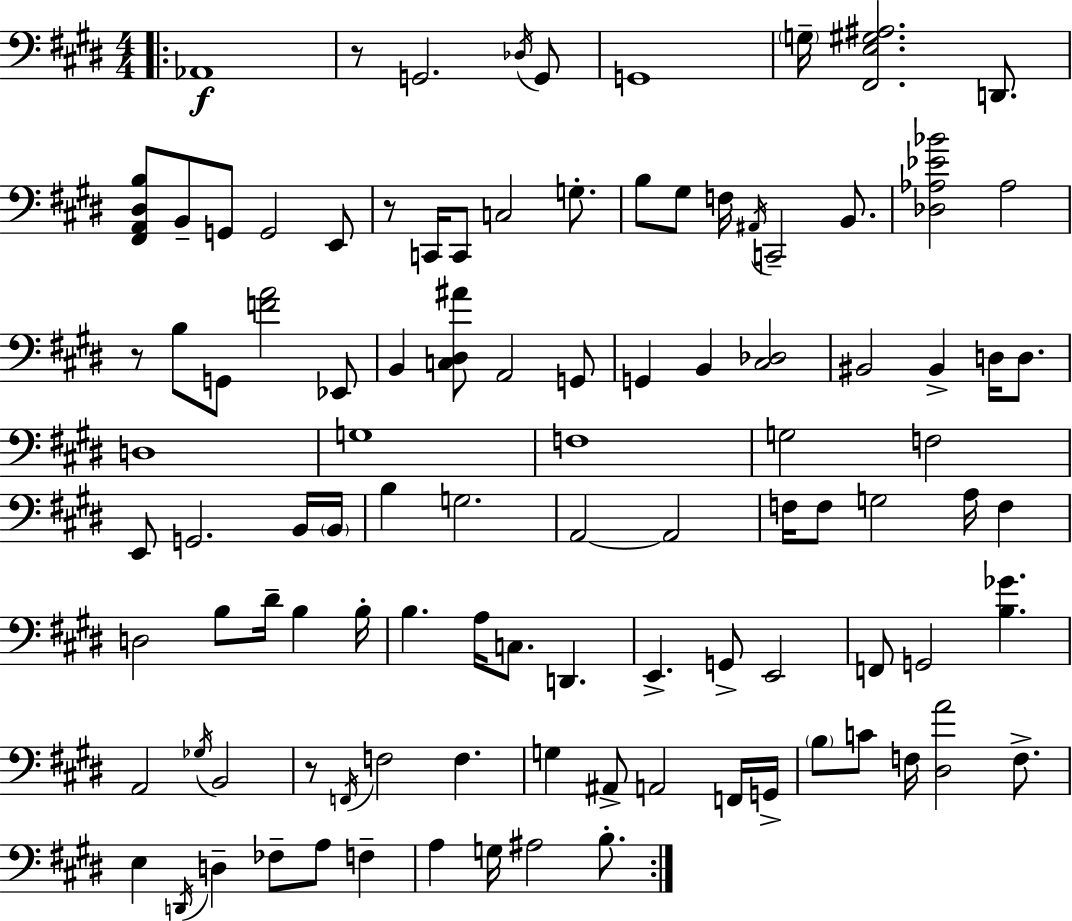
Ab2/w R/e G2/h. {Db3/s} G2/e G2/w G3/s [F#2,E3,G#3,A#3]/h. D2/e. [F#2,A2,D#3,B3]/e B2/e G2/e G2/h E2/e R/e C2/s C2/e C3/h G3/e. B3/e G#3/e F3/s {A#2/s} C2/h B2/e. [Db3,Ab3,Eb4,Bb4]/h Ab3/h R/e B3/e G2/e [F4,A4]/h Eb2/e B2/q [C3,D#3,A#4]/e A2/h G2/e G2/q B2/q [C#3,Db3]/h B#2/h B#2/q D3/s D3/e. D3/w G3/w F3/w G3/h F3/h E2/e G2/h. B2/s B2/s B3/q G3/h. A2/h A2/h F3/s F3/e G3/h A3/s F3/q D3/h B3/e D#4/s B3/q B3/s B3/q. A3/s C3/e. D2/q. E2/q. G2/e E2/h F2/e G2/h [B3,Gb4]/q. A2/h {Gb3/s} B2/h R/e {F2/s} F3/h F3/q. G3/q A#2/e A2/h F2/s G2/s B3/e C4/e F3/s [D#3,A4]/h F3/e. E3/q {D2/s} D3/q Fb3/e A3/e F3/q A3/q G3/s A#3/h B3/e.